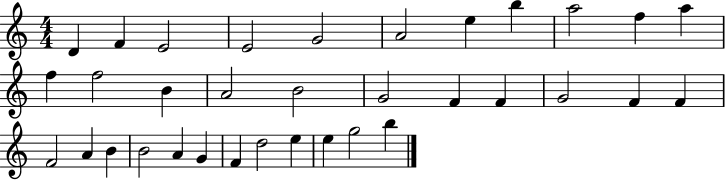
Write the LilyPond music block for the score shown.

{
  \clef treble
  \numericTimeSignature
  \time 4/4
  \key c \major
  d'4 f'4 e'2 | e'2 g'2 | a'2 e''4 b''4 | a''2 f''4 a''4 | \break f''4 f''2 b'4 | a'2 b'2 | g'2 f'4 f'4 | g'2 f'4 f'4 | \break f'2 a'4 b'4 | b'2 a'4 g'4 | f'4 d''2 e''4 | e''4 g''2 b''4 | \break \bar "|."
}